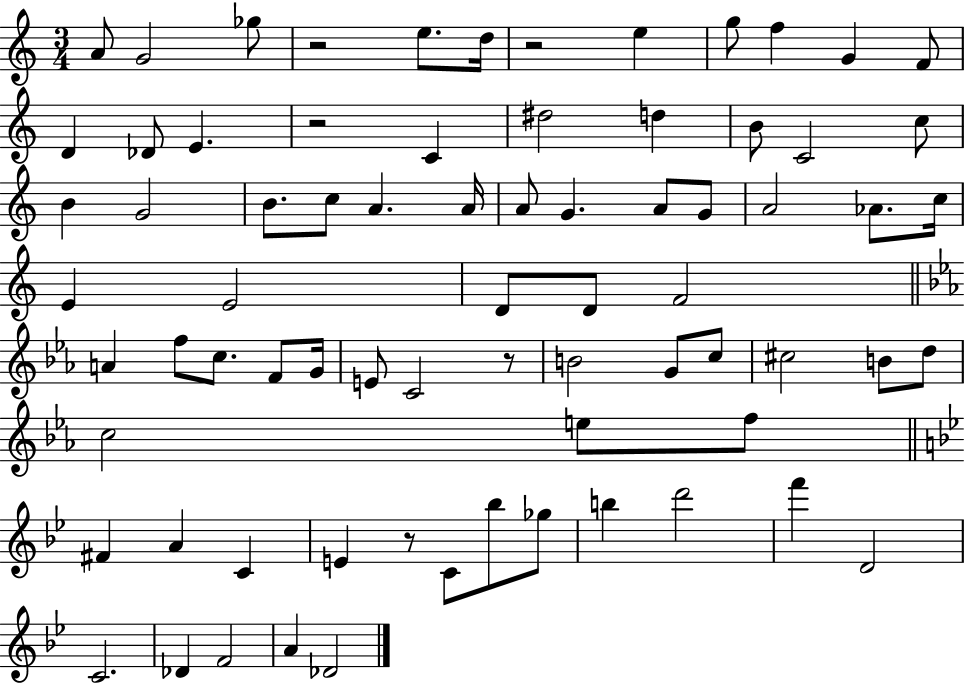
{
  \clef treble
  \numericTimeSignature
  \time 3/4
  \key c \major
  a'8 g'2 ges''8 | r2 e''8. d''16 | r2 e''4 | g''8 f''4 g'4 f'8 | \break d'4 des'8 e'4. | r2 c'4 | dis''2 d''4 | b'8 c'2 c''8 | \break b'4 g'2 | b'8. c''8 a'4. a'16 | a'8 g'4. a'8 g'8 | a'2 aes'8. c''16 | \break e'4 e'2 | d'8 d'8 f'2 | \bar "||" \break \key c \minor a'4 f''8 c''8. f'8 g'16 | e'8 c'2 r8 | b'2 g'8 c''8 | cis''2 b'8 d''8 | \break c''2 e''8 f''8 | \bar "||" \break \key bes \major fis'4 a'4 c'4 | e'4 r8 c'8 bes''8 ges''8 | b''4 d'''2 | f'''4 d'2 | \break c'2. | des'4 f'2 | a'4 des'2 | \bar "|."
}